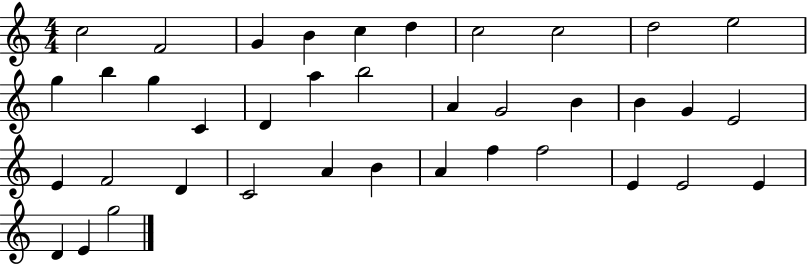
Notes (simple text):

C5/h F4/h G4/q B4/q C5/q D5/q C5/h C5/h D5/h E5/h G5/q B5/q G5/q C4/q D4/q A5/q B5/h A4/q G4/h B4/q B4/q G4/q E4/h E4/q F4/h D4/q C4/h A4/q B4/q A4/q F5/q F5/h E4/q E4/h E4/q D4/q E4/q G5/h